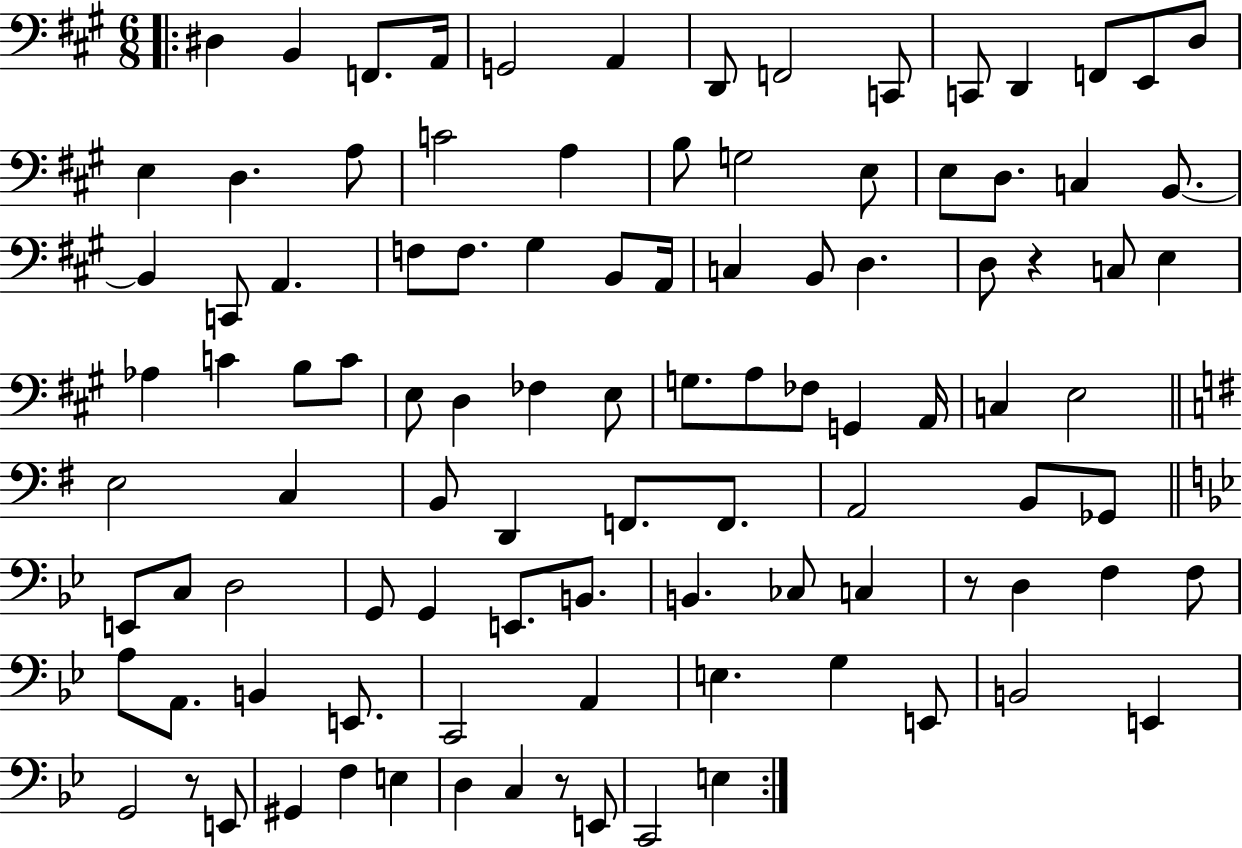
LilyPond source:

{
  \clef bass
  \numericTimeSignature
  \time 6/8
  \key a \major
  \repeat volta 2 { \bar ".|:" dis4 b,4 f,8. a,16 | g,2 a,4 | d,8 f,2 c,8 | c,8 d,4 f,8 e,8 d8 | \break e4 d4. a8 | c'2 a4 | b8 g2 e8 | e8 d8. c4 b,8.~ | \break b,4 c,8 a,4. | f8 f8. gis4 b,8 a,16 | c4 b,8 d4. | d8 r4 c8 e4 | \break aes4 c'4 b8 c'8 | e8 d4 fes4 e8 | g8. a8 fes8 g,4 a,16 | c4 e2 | \break \bar "||" \break \key g \major e2 c4 | b,8 d,4 f,8. f,8. | a,2 b,8 ges,8 | \bar "||" \break \key bes \major e,8 c8 d2 | g,8 g,4 e,8. b,8. | b,4. ces8 c4 | r8 d4 f4 f8 | \break a8 a,8. b,4 e,8. | c,2 a,4 | e4. g4 e,8 | b,2 e,4 | \break g,2 r8 e,8 | gis,4 f4 e4 | d4 c4 r8 e,8 | c,2 e4 | \break }
}